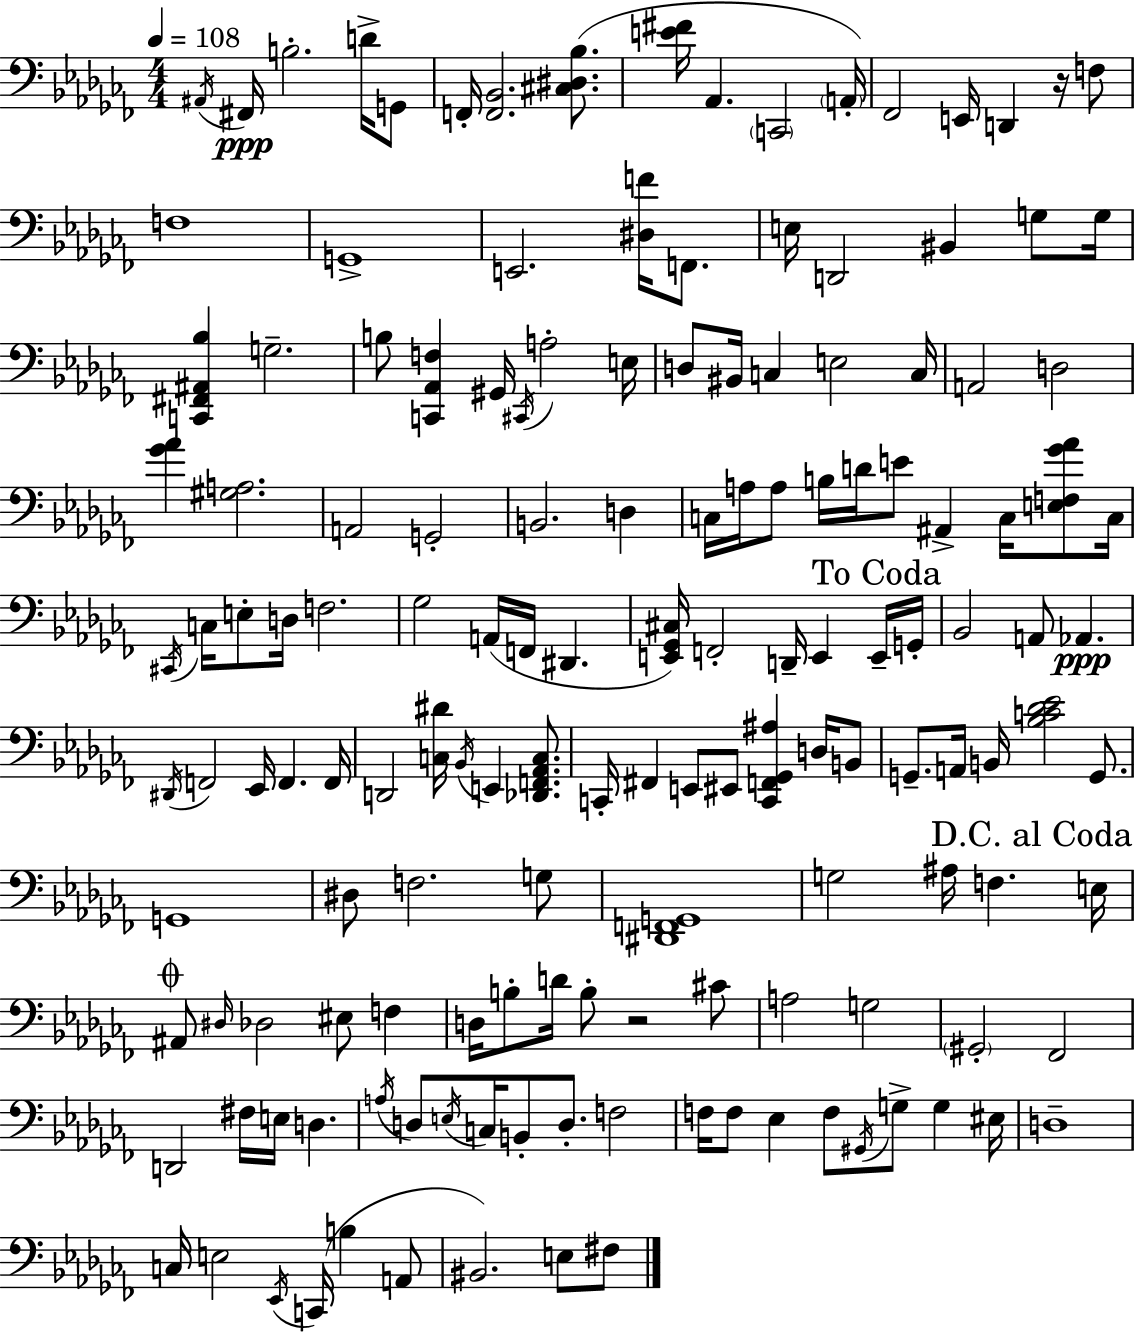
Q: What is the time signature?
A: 4/4